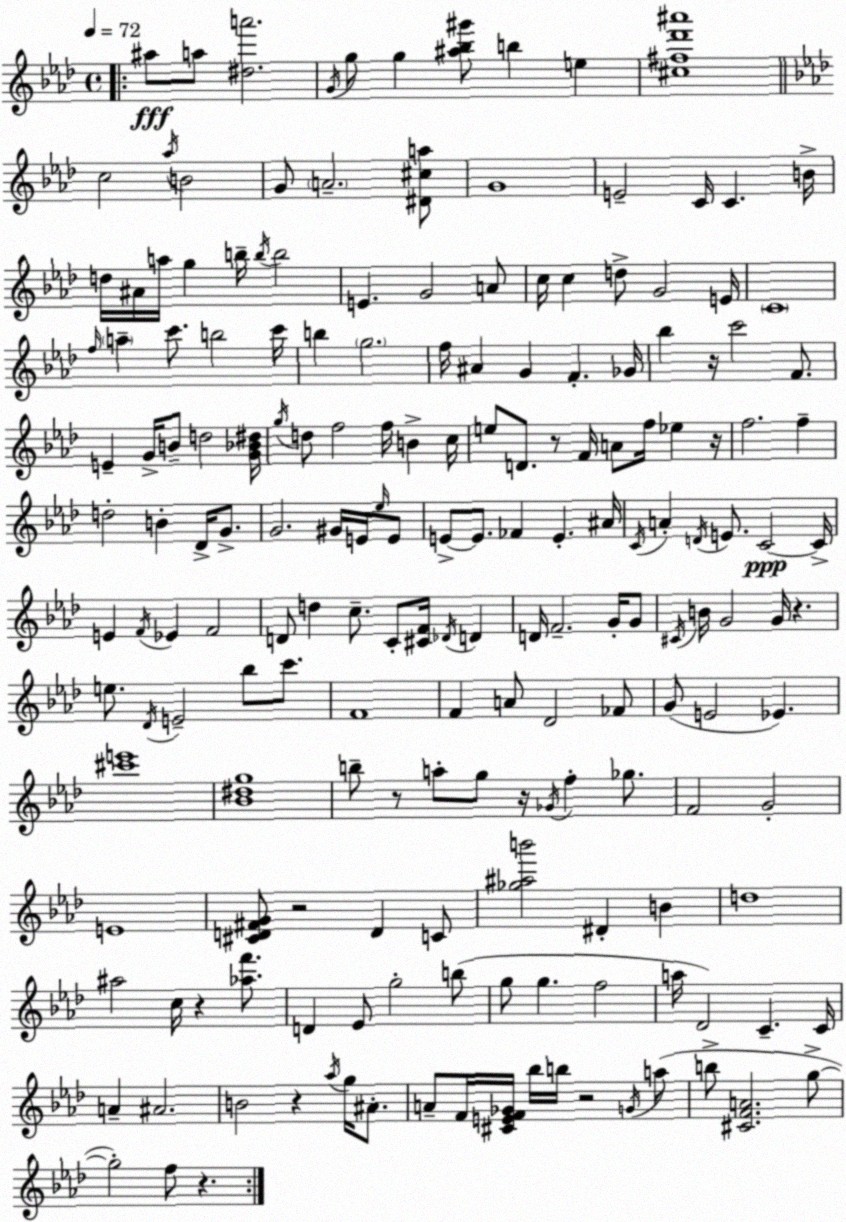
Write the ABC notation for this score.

X:1
T:
M:C
L:1/8
Q:1/4=72
K:Ab
|: !fff!^a =a [^d=a']6 | {/G/2} g g2 [^ab^g'] =b2 =e2 | [^c^fd'^a']8 ||
K:Ab
c4 {/a/2} =B4 | G !tenuto!=A6 [^D^c=a] | G8 | !tenuto!=E4 C/2 C3 !accent!=B/2 |
=d/2 ^A/2 =a/2 g2 !tenuto!=b/2 {/=b/2} =b4 | =E3 G4 =A | c/2 c2 !accent!=d G4 =E/2 | C8 |
{f/2} !tenuto!=a2 c'3/2 =b4 c'/2 | =b2 g6 | f/2 ^A2 G2 .F3 _G/2 | b2 z/2 c'4 F3/2 |
!tenuto!=E2 !accent!G/2 !tenuto!=B =d4 [G_B^d]/2 | {/g/2} =d f4 f/2 !accent!=B2 c/2 | =e =D3/2 z F/2 =A f/2 _e2 z/2 | f6 !tenuto!f2 |
.=d4 .=B2 !accent!_D/2 !accent!G3/2 | G6 ^G/2 =E/2 {_e/2} =E | !accent!=E- =E3/2 _F2 .=E3 ^A/2 | {/C/2} .=A2 {/=D/2} =E3/2 !ppp!C4- !accent!C/2 |
=E2 {/F/2} _E2 F4 | =D =d2 !tenuto!c3/2 .C [^CF]/2 {/_D/2} =D2 | =D/2 !tenuto!F6 .G/2 G | {/^C/2} =B/2 G4 G/2 z3 |
=e3/2 {/D/2} !tenuto!=E4 b c'3/2 | F8 | F2 =A D4 _F | (G =E4 _E3) |
[^c'=e']8 | [B^dg]8 | !tenuto!=b z .=a g z/2 {/_G/2} .f2 _g3/2 | F4 .G4 |
=E8 | [^C=D^FG] z4 =D2 =C | [_g^a=b']4 .^D2 =B2 | =d8 |
^a4 c/2 z2 [_af']3/2 | =D2 E .g4 (=b | g g3 f4 | =a/2 D4) !tenuto!C3 C/2 |
!tenuto!=A2 ^A6 | =B4 z2 {/a/2} g/2 .^A3/2 | !tenuto!=A F/2 [^C=EF_G]/2 b/2 =b/2 z4 {/=G/2} (=a | !accent!=b [^CF=A]6 !accent!g- |
.g4) f z3 :|